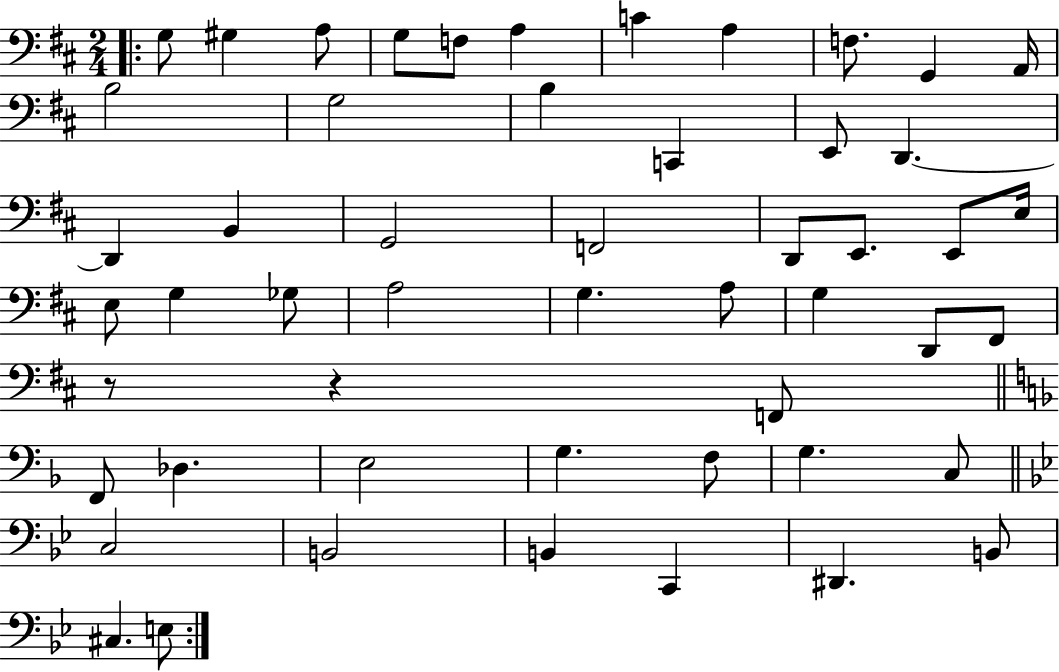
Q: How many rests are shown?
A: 2